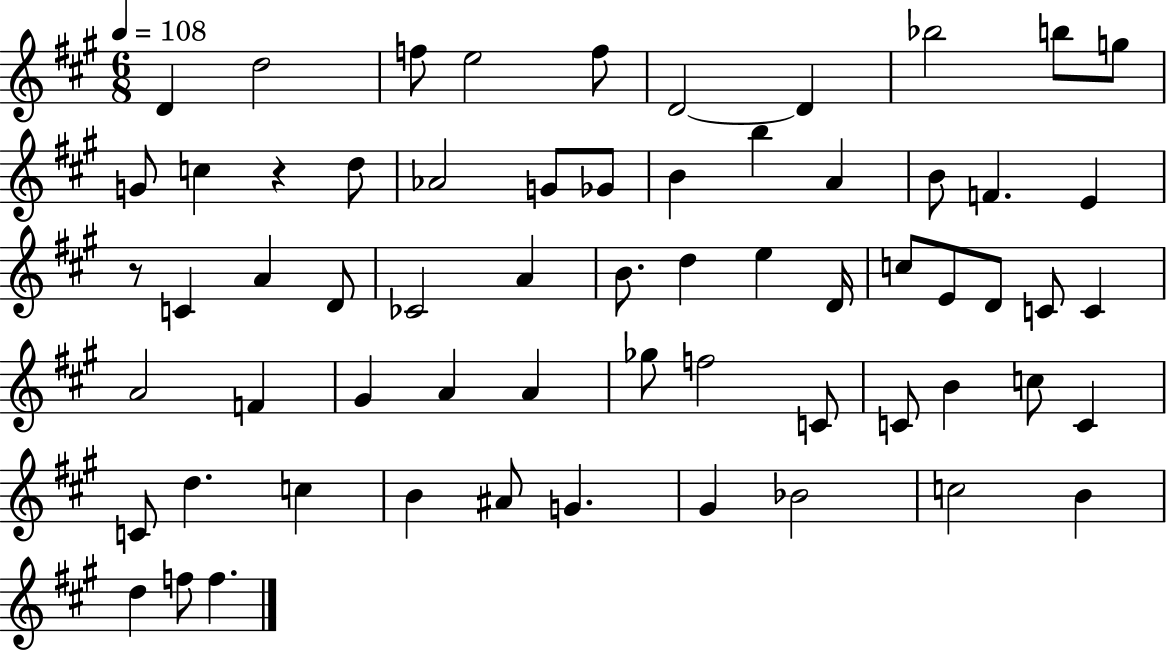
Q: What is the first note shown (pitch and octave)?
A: D4